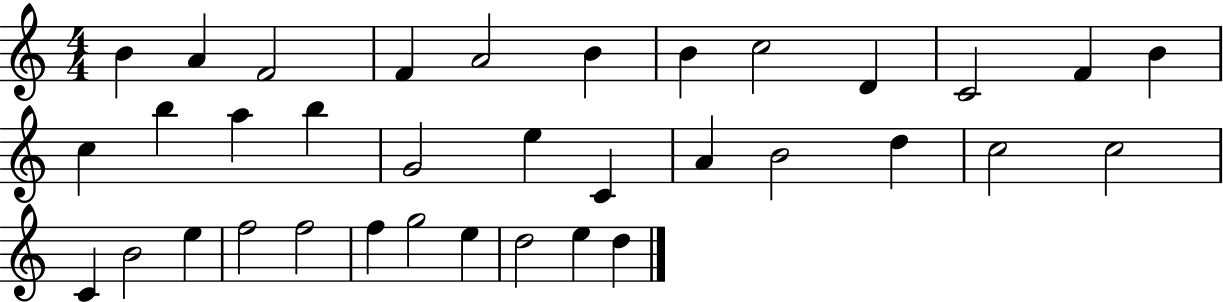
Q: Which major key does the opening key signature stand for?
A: C major